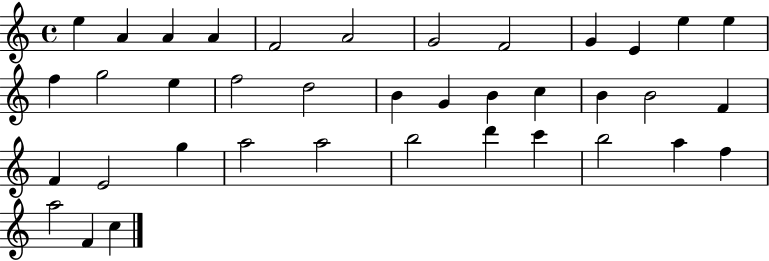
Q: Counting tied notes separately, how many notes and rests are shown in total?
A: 38